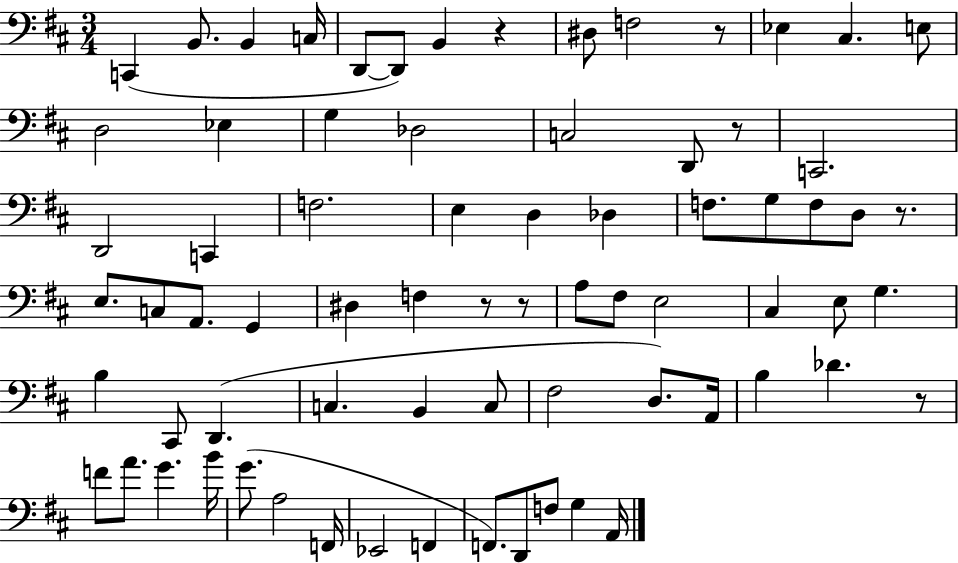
X:1
T:
M:3/4
L:1/8
K:D clef=bass
(=C,,2 B,,3/2 B,,2 =C,/2 | D,,- D,,) B,,2 z2 | ^D, =F,4 z | _E,2 C,3 =E, |
D,4 _E,2 | G,2 _D,4 | =C,4 D,, z | =C,,6 |
D,,4 =C,,2 | =F,6 | E,2 D,2 _D,2 | =F,3/2 G, =F, D, z3/2 |
E,3/2 =C, A,,3/2 G,,2 | ^D,2 =F,2 z z | A, F, E,4 | C,2 E, G,3 |
B,2 C,, (D,,3 | =C,3 B,,2 =C, | F,4 D,3/2) A,,/2 | B,2 _D3 z |
=F A3/2 G3 B/2 | (G3/2 A,4 =F,,/2 | _E,,4 =F,,2 | =F,,3/2) D,, =F, G,2 A,,/2 |]